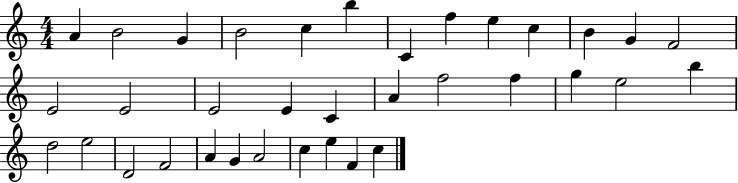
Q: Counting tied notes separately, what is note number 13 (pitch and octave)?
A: F4